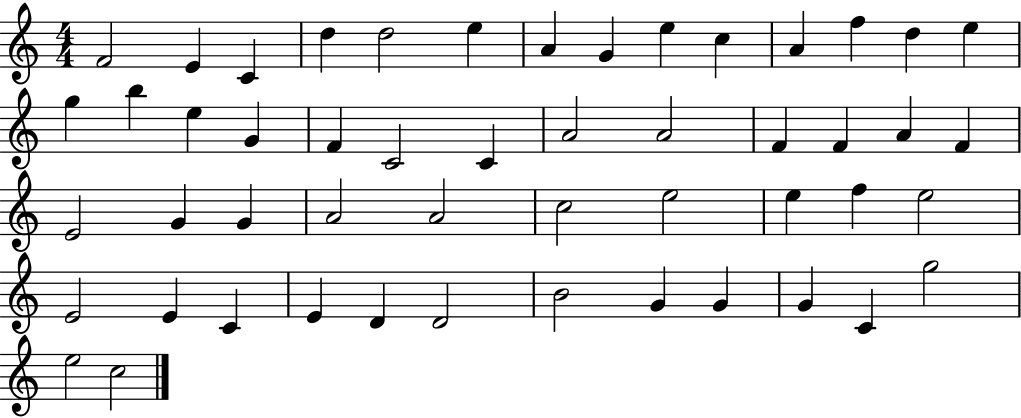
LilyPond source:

{
  \clef treble
  \numericTimeSignature
  \time 4/4
  \key c \major
  f'2 e'4 c'4 | d''4 d''2 e''4 | a'4 g'4 e''4 c''4 | a'4 f''4 d''4 e''4 | \break g''4 b''4 e''4 g'4 | f'4 c'2 c'4 | a'2 a'2 | f'4 f'4 a'4 f'4 | \break e'2 g'4 g'4 | a'2 a'2 | c''2 e''2 | e''4 f''4 e''2 | \break e'2 e'4 c'4 | e'4 d'4 d'2 | b'2 g'4 g'4 | g'4 c'4 g''2 | \break e''2 c''2 | \bar "|."
}